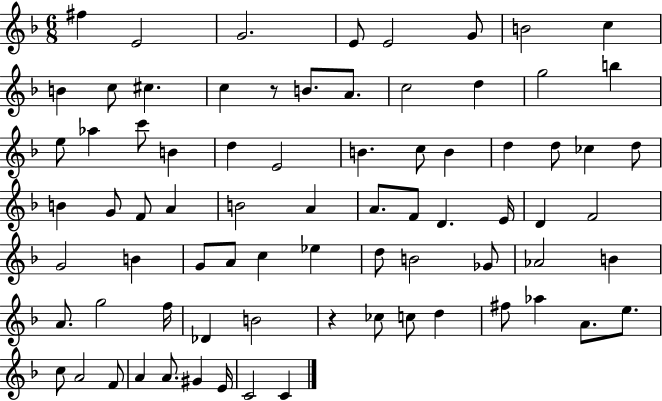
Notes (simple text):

F#5/q E4/h G4/h. E4/e E4/h G4/e B4/h C5/q B4/q C5/e C#5/q. C5/q R/e B4/e. A4/e. C5/h D5/q G5/h B5/q E5/e Ab5/q C6/e B4/q D5/q E4/h B4/q. C5/e B4/q D5/q D5/e Cb5/q D5/e B4/q G4/e F4/e A4/q B4/h A4/q A4/e. F4/e D4/q. E4/s D4/q F4/h G4/h B4/q G4/e A4/e C5/q Eb5/q D5/e B4/h Gb4/e Ab4/h B4/q A4/e. G5/h F5/s Db4/q B4/h R/q Cb5/e C5/e D5/q F#5/e Ab5/q A4/e. E5/e. C5/e A4/h F4/e A4/q A4/e. G#4/q E4/s C4/h C4/q